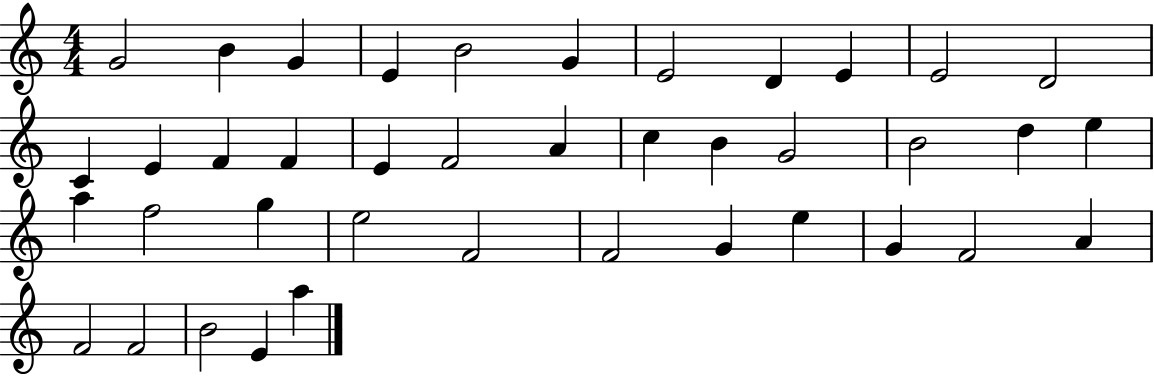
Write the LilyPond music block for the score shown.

{
  \clef treble
  \numericTimeSignature
  \time 4/4
  \key c \major
  g'2 b'4 g'4 | e'4 b'2 g'4 | e'2 d'4 e'4 | e'2 d'2 | \break c'4 e'4 f'4 f'4 | e'4 f'2 a'4 | c''4 b'4 g'2 | b'2 d''4 e''4 | \break a''4 f''2 g''4 | e''2 f'2 | f'2 g'4 e''4 | g'4 f'2 a'4 | \break f'2 f'2 | b'2 e'4 a''4 | \bar "|."
}